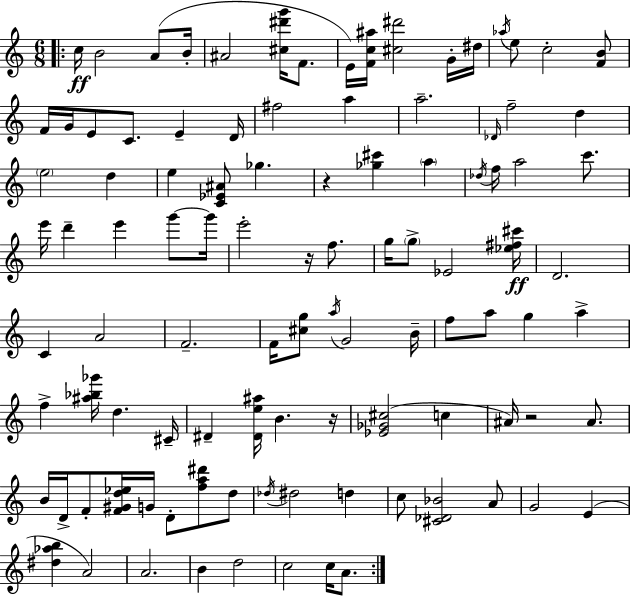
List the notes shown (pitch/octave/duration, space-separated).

C5/s B4/h A4/e B4/s A#4/h [C#5,D#6,G6]/s F4/e. E4/s [F4,C5,A#5]/s [C#5,D#6]/h G4/s D#5/s {Ab5/s} E5/e C5/h [F4,B4]/e F4/s G4/s E4/e C4/e. E4/q D4/s F#5/h A5/q A5/h. {Db4/s} F5/h D5/q E5/h D5/q E5/q [C4,Eb4,A#4]/e Gb5/q. R/q [Gb5,C#6]/q A5/q {Db5/s} F5/s A5/h C6/e. E6/s D6/q E6/q G6/e G6/s E6/h R/s F5/e. G5/s G5/e Eb4/h [Eb5,F#5,C#6]/s D4/h. C4/q A4/h F4/h. F4/s [C#5,G5]/e {A5/s} G4/h B4/s F5/e A5/e G5/q A5/q F5/q [A#5,Bb5,Gb6]/s D5/q. C#4/s D#4/q [D#4,E5,A#5]/s B4/q. R/s [Eb4,Gb4,C#5]/h C5/q A#4/s R/h A#4/e. B4/s D4/s F4/e [F4,G#4,D5,Eb5]/s G4/s D4/e [F5,A5,D#6]/e D5/e {Db5/s} D#5/h D5/q C5/e [C#4,Db4,Bb4]/h A4/e G4/h E4/q [D#5,Ab5,B5]/q A4/h A4/h. B4/q D5/h C5/h C5/s A4/e.